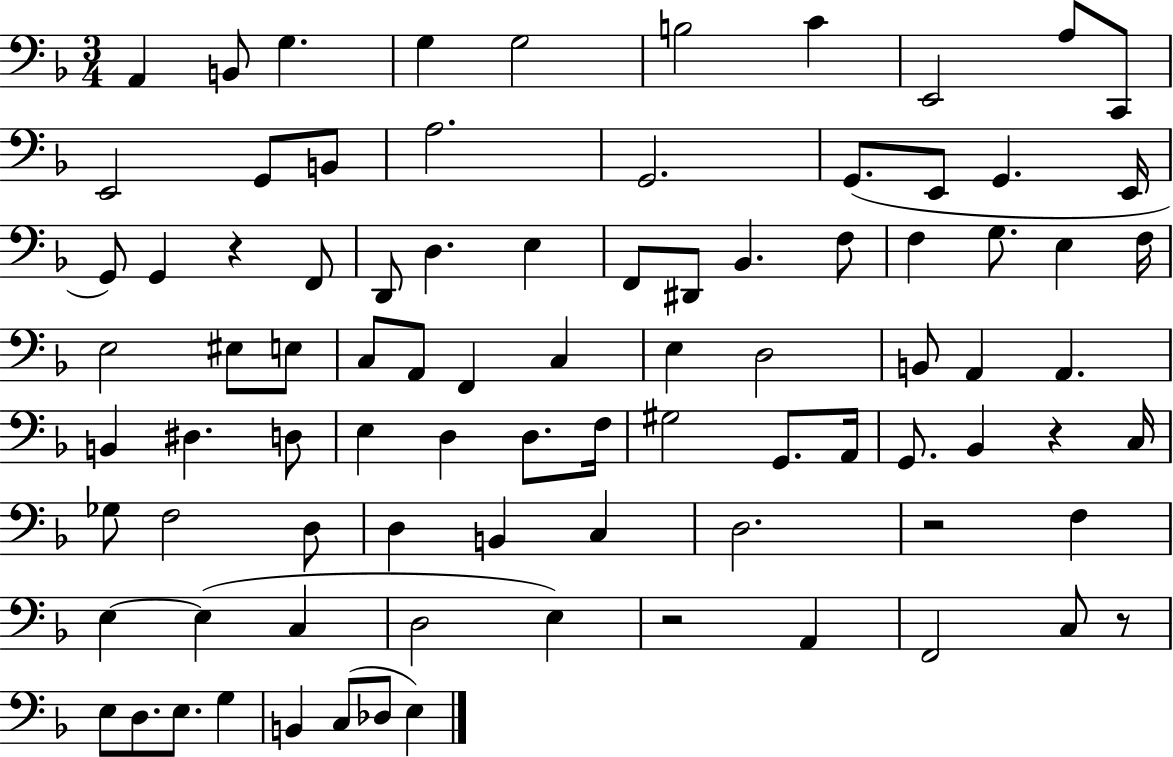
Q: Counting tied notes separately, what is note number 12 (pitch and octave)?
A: G2